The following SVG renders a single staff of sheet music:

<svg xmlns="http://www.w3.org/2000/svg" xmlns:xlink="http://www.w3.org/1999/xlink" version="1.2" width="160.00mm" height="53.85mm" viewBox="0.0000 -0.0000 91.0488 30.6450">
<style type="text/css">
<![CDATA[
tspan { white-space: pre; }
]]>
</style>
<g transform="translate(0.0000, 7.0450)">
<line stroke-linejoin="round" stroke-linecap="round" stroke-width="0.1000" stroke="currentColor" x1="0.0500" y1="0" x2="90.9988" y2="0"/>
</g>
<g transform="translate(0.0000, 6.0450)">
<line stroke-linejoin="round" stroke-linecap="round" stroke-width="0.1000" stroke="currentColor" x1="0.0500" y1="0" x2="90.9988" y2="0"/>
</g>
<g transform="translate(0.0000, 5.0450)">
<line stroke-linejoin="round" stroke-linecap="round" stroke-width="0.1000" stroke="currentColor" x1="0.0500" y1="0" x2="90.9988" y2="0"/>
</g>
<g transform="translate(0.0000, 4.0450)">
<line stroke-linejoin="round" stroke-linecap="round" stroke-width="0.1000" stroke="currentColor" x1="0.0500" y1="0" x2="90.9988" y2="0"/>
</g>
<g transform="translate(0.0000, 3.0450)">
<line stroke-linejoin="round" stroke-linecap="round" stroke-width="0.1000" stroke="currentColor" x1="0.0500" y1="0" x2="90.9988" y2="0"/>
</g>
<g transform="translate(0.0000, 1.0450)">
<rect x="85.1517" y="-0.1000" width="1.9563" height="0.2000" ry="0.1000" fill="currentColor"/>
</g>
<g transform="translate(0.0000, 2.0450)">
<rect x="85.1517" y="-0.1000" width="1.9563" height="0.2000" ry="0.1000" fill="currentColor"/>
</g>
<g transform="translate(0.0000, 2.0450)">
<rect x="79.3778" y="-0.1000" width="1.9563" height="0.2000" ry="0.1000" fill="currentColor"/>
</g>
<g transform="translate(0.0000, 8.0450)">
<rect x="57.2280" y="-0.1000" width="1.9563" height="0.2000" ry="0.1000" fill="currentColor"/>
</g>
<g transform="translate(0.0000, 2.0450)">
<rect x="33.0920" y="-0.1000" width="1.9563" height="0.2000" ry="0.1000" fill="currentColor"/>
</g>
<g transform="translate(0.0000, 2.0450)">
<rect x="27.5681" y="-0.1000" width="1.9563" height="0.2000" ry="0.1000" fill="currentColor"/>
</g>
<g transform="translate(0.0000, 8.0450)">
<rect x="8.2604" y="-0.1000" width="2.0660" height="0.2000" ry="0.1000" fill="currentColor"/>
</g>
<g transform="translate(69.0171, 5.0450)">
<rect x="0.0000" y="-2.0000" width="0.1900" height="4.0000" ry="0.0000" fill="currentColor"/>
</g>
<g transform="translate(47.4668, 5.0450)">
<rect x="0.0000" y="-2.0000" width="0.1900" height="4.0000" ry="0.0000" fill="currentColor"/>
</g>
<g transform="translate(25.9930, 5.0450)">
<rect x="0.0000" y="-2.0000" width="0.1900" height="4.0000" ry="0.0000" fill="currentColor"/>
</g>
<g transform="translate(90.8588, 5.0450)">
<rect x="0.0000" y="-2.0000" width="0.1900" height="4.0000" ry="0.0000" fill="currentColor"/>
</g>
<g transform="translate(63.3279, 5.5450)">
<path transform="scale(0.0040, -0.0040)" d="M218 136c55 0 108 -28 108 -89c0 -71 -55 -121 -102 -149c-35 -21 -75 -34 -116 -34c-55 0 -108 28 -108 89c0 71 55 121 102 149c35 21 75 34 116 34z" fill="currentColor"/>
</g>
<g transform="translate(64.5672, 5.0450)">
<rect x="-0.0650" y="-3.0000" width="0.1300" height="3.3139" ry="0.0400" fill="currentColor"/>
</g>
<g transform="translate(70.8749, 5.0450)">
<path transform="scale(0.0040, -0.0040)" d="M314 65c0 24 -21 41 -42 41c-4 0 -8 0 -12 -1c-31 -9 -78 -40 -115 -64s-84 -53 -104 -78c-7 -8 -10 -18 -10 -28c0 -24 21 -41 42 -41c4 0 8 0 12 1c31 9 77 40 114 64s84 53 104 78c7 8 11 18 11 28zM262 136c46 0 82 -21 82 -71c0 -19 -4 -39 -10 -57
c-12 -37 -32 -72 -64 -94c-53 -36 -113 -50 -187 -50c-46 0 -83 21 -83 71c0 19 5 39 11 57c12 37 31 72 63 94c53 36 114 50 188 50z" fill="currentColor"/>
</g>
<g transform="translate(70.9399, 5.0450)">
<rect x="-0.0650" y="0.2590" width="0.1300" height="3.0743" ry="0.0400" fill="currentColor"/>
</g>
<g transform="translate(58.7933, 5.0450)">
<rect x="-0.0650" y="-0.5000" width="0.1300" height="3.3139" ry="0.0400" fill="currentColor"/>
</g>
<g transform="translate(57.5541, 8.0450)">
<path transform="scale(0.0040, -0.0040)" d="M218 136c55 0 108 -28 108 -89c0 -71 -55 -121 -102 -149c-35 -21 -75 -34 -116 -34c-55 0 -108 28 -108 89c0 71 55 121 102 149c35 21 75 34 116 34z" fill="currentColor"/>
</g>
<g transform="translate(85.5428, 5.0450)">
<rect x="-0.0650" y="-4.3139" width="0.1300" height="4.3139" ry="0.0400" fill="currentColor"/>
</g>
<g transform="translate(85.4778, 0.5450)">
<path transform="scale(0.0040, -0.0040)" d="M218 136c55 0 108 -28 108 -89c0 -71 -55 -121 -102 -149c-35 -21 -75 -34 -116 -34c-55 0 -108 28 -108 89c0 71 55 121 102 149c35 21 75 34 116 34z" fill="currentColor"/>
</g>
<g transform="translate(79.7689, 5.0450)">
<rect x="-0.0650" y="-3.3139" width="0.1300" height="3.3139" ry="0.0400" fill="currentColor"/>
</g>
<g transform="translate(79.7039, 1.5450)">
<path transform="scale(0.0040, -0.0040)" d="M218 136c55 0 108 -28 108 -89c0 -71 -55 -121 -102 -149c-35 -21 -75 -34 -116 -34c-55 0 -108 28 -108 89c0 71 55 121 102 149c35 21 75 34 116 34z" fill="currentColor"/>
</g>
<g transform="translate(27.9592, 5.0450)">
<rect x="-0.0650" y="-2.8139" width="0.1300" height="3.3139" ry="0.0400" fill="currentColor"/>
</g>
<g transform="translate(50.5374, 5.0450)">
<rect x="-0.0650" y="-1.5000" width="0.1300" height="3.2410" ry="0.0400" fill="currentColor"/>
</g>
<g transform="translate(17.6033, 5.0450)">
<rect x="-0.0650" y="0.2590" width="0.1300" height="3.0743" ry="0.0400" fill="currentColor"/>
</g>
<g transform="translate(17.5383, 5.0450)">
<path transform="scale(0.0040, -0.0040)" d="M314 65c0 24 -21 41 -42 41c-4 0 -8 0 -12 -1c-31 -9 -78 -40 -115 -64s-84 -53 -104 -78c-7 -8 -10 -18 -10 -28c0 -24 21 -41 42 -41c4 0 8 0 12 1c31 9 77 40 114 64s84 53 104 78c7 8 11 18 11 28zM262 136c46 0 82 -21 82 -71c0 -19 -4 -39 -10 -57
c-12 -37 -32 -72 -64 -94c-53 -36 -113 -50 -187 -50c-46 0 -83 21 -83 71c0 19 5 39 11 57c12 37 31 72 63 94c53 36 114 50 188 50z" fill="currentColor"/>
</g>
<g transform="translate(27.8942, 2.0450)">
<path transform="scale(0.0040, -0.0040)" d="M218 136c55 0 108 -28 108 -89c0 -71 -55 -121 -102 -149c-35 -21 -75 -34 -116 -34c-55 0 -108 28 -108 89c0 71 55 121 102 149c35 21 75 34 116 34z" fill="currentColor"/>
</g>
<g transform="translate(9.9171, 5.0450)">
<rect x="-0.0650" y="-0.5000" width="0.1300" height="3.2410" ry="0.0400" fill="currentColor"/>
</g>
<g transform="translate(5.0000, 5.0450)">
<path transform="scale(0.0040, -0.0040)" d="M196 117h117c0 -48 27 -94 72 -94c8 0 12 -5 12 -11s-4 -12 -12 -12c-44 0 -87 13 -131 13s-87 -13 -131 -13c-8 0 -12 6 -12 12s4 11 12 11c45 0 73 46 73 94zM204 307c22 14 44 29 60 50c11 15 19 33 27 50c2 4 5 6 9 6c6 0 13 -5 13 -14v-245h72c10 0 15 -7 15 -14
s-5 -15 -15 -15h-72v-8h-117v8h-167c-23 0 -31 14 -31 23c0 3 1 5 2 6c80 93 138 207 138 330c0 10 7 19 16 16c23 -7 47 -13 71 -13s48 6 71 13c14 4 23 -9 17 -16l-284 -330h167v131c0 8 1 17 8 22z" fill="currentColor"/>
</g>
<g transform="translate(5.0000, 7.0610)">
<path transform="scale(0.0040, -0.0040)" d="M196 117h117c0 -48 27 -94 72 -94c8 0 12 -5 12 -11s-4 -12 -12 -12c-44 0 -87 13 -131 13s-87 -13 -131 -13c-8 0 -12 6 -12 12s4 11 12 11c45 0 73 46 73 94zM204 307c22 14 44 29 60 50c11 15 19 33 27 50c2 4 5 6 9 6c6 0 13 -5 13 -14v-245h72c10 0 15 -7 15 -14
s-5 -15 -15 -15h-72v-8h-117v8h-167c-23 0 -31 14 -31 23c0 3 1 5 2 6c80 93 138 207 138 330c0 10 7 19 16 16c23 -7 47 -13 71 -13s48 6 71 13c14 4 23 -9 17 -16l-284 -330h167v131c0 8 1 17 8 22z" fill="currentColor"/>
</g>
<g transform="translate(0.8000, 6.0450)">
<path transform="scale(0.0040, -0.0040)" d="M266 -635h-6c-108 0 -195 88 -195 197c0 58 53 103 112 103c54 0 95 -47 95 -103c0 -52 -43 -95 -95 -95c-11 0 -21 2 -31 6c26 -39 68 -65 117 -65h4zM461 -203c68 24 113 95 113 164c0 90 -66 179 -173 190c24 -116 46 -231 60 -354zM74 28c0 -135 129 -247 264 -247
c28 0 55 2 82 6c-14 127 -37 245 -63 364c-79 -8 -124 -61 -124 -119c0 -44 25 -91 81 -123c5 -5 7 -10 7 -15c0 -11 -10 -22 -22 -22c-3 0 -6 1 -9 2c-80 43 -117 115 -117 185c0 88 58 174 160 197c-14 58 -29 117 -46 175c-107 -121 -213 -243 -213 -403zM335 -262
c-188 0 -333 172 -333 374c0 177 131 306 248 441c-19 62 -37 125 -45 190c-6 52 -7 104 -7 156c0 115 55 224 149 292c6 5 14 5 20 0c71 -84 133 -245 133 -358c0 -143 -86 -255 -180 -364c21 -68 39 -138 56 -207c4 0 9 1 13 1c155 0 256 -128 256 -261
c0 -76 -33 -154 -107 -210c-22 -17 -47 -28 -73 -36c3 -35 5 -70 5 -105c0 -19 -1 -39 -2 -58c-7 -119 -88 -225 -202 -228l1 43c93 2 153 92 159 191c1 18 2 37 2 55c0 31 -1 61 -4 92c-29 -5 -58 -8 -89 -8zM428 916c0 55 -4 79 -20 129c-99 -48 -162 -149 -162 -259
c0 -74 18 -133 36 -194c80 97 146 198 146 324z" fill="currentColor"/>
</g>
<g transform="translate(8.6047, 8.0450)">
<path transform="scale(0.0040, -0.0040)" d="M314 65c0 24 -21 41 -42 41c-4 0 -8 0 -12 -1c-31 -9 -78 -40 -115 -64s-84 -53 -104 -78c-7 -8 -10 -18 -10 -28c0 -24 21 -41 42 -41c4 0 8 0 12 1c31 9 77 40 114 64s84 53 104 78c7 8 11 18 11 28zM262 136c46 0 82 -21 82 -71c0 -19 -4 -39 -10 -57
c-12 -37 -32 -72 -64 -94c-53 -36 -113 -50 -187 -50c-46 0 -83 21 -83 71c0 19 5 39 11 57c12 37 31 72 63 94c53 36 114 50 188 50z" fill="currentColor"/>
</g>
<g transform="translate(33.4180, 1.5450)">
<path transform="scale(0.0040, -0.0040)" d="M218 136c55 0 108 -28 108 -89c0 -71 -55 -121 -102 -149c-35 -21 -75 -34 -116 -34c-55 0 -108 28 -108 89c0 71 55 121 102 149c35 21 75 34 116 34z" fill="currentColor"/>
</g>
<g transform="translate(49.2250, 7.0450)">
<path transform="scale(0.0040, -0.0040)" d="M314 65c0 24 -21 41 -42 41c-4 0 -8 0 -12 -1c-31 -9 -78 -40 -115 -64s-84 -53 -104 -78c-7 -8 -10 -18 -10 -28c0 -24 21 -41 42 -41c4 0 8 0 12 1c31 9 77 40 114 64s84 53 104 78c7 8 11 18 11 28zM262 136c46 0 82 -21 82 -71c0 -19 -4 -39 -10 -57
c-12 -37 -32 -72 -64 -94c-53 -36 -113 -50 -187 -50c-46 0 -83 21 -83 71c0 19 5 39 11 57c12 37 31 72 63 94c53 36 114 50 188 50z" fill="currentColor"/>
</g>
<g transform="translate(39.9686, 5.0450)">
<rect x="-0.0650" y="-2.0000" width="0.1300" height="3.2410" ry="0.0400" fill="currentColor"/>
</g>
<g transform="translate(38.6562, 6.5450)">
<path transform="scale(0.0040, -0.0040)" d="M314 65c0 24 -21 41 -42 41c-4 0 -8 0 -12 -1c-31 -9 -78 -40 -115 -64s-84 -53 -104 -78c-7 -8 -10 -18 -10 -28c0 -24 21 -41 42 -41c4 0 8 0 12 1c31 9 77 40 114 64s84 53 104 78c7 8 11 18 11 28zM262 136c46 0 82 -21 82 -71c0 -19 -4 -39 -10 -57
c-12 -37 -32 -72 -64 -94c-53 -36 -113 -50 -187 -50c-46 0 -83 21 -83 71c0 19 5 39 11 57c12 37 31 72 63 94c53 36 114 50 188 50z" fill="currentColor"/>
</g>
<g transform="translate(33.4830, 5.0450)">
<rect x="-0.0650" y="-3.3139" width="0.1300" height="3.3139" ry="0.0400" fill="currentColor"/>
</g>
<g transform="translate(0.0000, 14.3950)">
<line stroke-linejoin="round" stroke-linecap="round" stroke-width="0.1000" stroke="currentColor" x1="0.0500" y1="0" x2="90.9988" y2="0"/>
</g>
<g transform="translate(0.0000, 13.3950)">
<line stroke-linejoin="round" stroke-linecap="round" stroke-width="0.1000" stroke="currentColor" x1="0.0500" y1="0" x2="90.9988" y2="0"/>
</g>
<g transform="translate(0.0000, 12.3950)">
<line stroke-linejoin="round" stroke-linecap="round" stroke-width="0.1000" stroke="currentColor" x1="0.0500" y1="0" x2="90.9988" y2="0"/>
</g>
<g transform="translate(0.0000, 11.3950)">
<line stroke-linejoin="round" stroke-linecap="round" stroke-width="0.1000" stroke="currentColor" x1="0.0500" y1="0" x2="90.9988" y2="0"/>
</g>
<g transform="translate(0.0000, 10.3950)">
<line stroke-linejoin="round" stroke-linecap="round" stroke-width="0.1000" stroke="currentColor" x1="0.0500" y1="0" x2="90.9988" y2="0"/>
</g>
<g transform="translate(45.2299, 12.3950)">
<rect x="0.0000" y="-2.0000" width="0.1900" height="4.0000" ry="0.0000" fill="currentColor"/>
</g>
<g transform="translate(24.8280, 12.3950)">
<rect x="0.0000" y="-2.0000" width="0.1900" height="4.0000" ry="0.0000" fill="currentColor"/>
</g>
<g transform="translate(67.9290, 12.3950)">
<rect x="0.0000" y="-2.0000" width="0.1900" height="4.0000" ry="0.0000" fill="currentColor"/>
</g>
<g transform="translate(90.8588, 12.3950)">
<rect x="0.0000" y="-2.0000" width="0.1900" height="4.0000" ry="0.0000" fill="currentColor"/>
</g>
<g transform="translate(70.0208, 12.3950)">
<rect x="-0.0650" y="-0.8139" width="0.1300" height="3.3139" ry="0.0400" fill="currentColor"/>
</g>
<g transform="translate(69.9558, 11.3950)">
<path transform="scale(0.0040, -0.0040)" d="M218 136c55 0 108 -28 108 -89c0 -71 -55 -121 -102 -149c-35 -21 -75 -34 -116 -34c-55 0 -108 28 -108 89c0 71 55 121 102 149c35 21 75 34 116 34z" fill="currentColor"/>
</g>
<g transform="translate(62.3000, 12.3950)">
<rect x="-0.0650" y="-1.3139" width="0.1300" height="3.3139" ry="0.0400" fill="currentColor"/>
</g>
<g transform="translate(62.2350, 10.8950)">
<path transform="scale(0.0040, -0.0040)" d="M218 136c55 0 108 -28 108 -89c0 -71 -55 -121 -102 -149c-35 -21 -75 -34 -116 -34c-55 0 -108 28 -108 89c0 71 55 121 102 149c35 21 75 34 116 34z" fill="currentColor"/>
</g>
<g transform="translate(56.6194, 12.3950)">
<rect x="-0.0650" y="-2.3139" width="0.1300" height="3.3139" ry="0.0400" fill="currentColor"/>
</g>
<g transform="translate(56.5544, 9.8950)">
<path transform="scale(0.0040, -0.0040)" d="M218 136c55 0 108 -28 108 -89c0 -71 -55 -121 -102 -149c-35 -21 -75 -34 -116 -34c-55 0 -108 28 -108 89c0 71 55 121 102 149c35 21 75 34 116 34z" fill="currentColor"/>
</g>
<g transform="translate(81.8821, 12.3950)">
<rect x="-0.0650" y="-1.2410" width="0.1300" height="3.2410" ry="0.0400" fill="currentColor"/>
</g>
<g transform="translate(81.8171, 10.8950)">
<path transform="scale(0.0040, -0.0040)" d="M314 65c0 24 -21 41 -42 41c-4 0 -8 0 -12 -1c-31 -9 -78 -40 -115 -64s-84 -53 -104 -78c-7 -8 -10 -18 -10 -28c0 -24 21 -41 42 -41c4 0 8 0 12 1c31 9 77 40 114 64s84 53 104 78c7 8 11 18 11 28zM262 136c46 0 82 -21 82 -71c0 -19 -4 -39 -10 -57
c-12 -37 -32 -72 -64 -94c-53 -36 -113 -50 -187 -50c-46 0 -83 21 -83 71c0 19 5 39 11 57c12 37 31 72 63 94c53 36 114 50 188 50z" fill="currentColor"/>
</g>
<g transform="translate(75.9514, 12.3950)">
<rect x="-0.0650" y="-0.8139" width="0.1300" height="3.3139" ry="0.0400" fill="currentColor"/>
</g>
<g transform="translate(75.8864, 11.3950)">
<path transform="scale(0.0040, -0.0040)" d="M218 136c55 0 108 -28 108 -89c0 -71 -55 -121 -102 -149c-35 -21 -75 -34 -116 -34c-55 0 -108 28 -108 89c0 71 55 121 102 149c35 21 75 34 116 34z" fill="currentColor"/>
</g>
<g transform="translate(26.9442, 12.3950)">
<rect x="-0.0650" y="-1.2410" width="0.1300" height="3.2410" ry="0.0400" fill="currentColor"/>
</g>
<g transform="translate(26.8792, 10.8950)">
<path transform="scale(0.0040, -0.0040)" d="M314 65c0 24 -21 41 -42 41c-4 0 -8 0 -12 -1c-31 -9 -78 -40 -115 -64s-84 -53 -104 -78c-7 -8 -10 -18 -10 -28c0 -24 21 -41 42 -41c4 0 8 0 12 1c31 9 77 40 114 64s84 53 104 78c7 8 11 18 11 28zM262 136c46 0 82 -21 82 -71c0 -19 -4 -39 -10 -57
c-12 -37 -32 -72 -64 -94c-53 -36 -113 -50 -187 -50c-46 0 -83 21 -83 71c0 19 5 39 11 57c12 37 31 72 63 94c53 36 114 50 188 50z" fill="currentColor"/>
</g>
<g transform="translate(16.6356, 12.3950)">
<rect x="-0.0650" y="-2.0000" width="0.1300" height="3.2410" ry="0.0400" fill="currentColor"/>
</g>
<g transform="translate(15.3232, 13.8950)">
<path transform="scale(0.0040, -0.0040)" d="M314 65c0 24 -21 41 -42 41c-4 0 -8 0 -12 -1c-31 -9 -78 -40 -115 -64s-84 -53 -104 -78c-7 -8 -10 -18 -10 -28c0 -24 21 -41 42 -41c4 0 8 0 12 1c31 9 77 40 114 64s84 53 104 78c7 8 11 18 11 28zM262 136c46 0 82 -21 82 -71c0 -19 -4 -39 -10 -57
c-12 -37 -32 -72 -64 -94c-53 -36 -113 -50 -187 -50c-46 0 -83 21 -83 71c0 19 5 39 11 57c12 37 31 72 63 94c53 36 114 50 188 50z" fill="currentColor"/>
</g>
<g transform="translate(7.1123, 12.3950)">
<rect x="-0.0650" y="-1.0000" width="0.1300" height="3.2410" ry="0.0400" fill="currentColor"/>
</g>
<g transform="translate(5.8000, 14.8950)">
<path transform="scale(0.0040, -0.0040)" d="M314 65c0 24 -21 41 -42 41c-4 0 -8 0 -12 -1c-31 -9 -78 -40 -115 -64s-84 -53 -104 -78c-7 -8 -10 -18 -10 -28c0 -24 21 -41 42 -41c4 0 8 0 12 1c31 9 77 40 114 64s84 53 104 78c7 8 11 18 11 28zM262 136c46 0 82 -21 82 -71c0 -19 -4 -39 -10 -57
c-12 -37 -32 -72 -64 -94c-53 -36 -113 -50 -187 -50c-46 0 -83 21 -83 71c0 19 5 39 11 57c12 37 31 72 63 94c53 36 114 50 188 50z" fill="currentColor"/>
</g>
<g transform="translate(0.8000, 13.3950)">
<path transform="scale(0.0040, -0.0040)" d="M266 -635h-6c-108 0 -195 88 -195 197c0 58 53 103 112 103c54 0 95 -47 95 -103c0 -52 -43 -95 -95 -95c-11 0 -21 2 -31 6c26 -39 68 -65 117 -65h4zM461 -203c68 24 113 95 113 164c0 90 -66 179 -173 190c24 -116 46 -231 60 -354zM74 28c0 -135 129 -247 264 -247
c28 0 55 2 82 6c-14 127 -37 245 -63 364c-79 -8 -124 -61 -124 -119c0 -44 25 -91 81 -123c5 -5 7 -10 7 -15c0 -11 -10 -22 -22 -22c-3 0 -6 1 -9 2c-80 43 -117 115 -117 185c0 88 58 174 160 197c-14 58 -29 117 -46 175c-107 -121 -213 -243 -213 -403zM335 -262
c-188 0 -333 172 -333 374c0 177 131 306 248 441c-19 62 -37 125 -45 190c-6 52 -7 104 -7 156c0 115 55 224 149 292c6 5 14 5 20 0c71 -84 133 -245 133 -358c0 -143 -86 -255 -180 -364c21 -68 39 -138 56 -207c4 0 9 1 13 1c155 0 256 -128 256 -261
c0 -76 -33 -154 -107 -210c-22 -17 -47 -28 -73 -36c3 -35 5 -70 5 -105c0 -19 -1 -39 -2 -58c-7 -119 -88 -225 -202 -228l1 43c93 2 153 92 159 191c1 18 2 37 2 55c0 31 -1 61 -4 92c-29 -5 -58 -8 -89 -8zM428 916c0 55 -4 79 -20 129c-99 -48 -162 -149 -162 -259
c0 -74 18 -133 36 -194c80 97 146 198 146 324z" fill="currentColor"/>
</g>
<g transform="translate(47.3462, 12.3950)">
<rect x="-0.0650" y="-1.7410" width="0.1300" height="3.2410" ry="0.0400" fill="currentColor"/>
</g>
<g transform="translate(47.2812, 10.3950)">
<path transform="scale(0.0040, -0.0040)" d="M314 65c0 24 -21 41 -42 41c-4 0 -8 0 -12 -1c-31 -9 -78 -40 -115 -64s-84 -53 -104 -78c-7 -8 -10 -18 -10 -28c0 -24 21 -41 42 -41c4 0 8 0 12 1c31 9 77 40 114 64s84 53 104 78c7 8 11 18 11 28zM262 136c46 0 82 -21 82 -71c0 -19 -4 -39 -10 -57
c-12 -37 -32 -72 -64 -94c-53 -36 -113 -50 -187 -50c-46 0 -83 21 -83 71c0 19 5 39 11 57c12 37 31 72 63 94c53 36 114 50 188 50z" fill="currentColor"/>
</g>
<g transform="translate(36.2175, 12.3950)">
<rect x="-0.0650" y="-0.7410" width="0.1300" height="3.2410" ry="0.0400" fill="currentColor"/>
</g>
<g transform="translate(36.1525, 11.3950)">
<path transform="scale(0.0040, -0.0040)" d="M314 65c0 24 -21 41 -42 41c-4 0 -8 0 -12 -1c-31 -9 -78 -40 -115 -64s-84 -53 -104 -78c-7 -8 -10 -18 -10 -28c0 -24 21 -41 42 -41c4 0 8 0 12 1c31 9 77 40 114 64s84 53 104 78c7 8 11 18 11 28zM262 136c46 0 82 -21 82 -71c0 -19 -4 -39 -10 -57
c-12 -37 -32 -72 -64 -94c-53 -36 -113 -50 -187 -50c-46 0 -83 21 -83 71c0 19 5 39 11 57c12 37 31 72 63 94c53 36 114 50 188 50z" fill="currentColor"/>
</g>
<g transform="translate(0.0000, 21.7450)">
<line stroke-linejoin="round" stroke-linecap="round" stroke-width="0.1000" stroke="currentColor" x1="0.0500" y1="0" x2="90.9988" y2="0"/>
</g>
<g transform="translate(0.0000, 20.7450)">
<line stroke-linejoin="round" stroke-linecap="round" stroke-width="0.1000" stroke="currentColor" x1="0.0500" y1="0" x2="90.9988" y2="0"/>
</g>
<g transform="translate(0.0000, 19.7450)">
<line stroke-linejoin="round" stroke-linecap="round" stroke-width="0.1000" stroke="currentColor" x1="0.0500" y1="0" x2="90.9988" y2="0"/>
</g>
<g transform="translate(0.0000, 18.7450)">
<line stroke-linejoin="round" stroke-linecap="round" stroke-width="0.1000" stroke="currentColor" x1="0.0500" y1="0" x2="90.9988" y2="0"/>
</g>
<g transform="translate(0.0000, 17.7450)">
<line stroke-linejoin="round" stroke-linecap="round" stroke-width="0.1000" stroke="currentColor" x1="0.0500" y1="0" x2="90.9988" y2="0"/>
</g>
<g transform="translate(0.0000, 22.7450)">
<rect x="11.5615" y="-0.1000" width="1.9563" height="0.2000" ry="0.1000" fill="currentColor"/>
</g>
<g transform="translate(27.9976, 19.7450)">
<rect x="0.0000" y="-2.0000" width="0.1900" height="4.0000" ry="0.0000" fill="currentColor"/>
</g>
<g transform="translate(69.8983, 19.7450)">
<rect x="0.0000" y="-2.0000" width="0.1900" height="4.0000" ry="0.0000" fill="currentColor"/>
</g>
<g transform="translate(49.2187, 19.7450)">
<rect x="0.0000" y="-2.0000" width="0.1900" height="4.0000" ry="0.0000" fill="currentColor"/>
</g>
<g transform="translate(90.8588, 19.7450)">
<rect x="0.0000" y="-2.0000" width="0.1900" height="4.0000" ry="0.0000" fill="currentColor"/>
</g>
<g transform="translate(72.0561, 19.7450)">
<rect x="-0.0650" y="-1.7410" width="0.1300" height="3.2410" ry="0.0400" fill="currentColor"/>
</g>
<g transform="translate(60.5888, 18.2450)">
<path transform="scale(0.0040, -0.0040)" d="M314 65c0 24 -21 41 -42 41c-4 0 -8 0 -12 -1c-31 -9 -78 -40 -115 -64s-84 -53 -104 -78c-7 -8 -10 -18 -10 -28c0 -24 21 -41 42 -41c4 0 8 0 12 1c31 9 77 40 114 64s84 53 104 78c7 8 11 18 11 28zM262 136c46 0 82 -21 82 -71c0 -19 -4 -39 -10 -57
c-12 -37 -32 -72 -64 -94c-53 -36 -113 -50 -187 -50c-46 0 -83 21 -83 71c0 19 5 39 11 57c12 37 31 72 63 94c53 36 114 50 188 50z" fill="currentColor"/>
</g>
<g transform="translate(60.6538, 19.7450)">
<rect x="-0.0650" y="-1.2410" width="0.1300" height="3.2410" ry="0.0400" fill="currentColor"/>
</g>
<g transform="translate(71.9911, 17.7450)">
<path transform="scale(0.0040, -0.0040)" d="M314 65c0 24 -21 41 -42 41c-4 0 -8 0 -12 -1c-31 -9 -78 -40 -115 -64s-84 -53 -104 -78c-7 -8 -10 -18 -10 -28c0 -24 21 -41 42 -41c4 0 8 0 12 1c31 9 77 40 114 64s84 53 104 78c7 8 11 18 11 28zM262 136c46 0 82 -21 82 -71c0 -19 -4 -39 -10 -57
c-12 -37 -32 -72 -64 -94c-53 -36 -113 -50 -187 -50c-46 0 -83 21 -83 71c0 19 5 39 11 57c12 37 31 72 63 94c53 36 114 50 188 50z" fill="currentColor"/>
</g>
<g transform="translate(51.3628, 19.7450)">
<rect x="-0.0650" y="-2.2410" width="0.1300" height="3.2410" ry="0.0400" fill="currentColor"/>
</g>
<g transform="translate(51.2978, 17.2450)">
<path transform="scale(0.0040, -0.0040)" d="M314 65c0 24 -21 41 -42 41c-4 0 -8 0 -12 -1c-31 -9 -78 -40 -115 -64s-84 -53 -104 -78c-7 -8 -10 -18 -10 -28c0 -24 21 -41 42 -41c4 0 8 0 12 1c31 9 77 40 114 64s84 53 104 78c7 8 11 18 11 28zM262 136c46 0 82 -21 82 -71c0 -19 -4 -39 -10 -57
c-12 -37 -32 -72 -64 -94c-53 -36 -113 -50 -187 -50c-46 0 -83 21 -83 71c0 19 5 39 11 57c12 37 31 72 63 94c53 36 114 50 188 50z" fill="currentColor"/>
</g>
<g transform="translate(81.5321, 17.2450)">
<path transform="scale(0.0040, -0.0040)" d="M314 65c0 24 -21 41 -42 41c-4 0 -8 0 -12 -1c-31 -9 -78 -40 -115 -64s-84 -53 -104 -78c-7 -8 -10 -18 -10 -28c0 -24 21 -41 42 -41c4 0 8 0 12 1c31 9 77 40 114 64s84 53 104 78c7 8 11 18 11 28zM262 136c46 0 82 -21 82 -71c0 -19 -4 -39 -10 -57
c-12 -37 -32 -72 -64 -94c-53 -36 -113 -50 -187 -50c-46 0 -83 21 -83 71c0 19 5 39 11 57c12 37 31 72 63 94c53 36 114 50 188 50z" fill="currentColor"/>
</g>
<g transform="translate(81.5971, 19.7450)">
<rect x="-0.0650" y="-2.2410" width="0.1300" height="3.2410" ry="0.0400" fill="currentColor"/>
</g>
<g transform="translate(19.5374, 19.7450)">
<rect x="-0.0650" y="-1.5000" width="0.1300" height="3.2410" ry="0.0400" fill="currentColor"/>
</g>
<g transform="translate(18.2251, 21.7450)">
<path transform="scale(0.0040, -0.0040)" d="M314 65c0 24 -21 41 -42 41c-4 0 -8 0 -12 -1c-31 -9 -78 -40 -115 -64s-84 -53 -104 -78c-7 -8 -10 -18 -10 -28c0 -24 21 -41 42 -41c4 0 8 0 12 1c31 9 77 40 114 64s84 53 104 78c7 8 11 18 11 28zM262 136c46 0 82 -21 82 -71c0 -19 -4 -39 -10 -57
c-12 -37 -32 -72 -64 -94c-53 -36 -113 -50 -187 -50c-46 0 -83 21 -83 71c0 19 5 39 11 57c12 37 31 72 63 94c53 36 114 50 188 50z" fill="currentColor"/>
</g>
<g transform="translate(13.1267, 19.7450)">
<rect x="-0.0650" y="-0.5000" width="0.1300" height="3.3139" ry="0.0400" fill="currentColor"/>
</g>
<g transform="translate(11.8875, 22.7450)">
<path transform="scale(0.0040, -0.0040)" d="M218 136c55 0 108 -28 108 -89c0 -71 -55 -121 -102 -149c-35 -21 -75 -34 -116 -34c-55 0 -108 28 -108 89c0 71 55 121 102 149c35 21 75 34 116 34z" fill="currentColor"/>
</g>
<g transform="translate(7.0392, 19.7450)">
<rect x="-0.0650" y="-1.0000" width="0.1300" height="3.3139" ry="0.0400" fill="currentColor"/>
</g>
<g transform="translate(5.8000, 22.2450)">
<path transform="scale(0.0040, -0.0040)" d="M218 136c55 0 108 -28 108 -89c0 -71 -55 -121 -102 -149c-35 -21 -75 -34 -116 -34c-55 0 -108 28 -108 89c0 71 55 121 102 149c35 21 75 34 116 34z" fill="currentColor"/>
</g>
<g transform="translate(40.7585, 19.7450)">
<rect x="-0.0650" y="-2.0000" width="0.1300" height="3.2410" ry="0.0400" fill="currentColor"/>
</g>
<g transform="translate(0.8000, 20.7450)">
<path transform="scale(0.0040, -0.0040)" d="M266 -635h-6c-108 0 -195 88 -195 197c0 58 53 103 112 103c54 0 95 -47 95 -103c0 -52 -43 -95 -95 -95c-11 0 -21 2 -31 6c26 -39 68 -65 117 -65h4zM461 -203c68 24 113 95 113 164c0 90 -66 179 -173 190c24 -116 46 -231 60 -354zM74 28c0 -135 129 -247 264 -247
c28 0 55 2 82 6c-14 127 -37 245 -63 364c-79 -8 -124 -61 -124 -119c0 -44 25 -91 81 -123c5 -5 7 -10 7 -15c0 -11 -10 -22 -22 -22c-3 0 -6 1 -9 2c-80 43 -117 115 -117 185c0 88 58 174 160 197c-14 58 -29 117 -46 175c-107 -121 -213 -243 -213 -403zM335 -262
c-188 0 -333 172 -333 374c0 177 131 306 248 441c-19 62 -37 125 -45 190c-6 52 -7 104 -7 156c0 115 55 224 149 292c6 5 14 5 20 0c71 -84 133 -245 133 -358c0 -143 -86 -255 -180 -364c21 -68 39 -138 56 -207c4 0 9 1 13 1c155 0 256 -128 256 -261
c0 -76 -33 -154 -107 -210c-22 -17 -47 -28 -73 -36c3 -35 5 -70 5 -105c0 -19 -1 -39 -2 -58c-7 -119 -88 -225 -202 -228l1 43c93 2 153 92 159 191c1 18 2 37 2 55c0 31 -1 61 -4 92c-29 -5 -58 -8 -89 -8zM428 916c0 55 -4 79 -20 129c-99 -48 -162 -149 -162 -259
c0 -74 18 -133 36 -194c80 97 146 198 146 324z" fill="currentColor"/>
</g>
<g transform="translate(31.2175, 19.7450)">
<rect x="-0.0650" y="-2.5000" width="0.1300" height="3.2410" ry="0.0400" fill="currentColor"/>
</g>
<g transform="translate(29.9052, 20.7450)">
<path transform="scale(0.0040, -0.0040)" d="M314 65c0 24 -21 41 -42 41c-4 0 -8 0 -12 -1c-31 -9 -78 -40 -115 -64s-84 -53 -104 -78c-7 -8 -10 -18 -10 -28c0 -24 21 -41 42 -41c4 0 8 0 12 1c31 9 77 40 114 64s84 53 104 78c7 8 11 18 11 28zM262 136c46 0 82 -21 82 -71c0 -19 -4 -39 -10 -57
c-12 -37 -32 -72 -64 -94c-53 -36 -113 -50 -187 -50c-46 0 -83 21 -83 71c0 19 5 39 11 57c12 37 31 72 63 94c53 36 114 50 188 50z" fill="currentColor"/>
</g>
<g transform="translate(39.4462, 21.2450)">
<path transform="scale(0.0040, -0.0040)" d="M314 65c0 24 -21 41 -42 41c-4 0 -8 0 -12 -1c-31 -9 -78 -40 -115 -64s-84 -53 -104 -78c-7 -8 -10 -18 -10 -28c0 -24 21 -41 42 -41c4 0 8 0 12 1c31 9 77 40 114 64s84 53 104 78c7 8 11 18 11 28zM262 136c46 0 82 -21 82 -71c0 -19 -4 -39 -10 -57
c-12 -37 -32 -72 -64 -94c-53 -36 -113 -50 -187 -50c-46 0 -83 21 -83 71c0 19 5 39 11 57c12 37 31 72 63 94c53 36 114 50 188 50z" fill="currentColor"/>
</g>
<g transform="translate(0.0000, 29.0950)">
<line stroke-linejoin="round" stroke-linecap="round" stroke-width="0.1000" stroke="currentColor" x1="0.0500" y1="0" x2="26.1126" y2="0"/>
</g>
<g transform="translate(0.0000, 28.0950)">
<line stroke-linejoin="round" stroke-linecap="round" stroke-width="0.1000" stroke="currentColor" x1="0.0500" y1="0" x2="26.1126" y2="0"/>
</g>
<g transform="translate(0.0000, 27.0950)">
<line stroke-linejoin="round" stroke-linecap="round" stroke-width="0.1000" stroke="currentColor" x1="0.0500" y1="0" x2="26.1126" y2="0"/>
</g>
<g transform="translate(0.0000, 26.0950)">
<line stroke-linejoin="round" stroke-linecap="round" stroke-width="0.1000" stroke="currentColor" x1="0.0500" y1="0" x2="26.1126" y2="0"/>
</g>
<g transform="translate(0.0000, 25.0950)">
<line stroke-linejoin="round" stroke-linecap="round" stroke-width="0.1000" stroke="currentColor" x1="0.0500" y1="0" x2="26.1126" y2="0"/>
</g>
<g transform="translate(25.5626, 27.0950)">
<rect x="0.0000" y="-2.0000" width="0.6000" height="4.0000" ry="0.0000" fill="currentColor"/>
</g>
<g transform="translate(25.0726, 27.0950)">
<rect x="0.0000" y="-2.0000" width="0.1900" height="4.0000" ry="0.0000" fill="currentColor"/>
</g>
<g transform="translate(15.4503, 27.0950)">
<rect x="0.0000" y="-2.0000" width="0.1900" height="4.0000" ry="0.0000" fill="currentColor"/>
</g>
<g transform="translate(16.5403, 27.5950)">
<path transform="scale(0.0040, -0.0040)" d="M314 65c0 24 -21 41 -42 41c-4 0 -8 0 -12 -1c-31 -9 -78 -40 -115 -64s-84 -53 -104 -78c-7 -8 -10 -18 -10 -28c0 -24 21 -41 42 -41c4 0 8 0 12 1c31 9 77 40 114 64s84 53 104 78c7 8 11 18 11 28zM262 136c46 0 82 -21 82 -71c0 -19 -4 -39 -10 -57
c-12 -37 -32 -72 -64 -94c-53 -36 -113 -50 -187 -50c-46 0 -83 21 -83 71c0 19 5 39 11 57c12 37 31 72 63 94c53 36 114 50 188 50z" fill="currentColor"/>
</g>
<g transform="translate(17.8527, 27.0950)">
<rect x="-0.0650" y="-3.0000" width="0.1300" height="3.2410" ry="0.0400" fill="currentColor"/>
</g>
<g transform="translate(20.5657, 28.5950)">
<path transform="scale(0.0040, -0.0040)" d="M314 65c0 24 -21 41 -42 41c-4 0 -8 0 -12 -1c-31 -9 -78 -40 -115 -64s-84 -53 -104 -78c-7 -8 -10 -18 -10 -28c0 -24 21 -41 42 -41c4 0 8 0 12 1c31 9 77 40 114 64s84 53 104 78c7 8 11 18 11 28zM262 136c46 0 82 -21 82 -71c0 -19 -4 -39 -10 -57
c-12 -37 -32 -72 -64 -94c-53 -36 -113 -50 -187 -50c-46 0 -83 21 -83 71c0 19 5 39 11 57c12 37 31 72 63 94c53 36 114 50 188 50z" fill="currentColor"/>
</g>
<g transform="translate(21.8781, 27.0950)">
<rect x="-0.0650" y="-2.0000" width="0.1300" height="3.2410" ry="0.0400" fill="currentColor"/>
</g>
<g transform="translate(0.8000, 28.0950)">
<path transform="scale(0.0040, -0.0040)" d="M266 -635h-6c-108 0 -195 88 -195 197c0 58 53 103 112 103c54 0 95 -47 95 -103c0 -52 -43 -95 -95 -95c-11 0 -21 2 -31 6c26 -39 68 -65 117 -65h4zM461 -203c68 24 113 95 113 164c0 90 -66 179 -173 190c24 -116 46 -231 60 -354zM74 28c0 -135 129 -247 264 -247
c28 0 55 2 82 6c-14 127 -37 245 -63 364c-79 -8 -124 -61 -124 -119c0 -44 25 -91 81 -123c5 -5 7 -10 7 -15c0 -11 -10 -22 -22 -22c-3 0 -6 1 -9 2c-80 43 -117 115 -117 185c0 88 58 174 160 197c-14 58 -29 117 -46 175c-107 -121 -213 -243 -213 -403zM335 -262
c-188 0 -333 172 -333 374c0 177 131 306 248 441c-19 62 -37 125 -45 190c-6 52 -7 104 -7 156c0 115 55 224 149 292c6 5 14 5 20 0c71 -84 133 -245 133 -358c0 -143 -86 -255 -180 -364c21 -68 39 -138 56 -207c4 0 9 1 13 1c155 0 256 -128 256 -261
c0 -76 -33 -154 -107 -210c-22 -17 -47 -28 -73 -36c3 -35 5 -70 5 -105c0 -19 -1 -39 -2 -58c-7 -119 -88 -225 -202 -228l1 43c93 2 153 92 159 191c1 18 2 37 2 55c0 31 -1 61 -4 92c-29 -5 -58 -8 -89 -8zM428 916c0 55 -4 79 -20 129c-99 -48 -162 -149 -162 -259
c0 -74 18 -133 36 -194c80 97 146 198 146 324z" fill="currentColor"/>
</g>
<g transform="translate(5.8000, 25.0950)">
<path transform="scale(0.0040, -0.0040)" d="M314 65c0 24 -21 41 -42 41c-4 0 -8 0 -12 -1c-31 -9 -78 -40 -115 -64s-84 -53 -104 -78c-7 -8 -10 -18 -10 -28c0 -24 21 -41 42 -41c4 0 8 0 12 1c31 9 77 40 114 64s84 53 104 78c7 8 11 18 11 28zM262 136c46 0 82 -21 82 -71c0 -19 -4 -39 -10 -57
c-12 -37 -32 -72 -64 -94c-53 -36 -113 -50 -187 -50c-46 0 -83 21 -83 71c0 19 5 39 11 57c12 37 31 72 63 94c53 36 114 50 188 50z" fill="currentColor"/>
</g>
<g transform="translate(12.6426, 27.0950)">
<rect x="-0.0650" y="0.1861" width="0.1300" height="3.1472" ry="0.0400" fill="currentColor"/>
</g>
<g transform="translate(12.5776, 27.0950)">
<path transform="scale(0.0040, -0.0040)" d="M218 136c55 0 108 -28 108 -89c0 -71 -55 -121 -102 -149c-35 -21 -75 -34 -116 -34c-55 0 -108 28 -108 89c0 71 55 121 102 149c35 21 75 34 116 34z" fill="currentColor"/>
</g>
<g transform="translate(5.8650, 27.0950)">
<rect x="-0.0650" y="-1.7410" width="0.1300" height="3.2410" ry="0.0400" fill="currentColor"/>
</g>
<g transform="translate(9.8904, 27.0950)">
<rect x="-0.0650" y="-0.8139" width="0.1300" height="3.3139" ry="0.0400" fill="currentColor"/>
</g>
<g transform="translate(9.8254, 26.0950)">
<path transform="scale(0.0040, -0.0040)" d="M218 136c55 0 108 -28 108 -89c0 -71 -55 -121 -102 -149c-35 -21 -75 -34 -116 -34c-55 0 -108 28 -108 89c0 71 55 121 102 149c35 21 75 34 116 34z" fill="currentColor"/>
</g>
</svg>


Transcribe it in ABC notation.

X:1
T:
M:4/4
L:1/8
K:C
C4 B4 | a2 b2 F4 | E4 C2 A2 | B4 b2 d'2 |
D4 F4 | e4 d4 | f4 g2 e2 | d2 d2 e4 |
D2 C2 E4 | G4 F4 | g4 e4 | f4 g4 |
f4 d2 B2 | A4 F4 |]